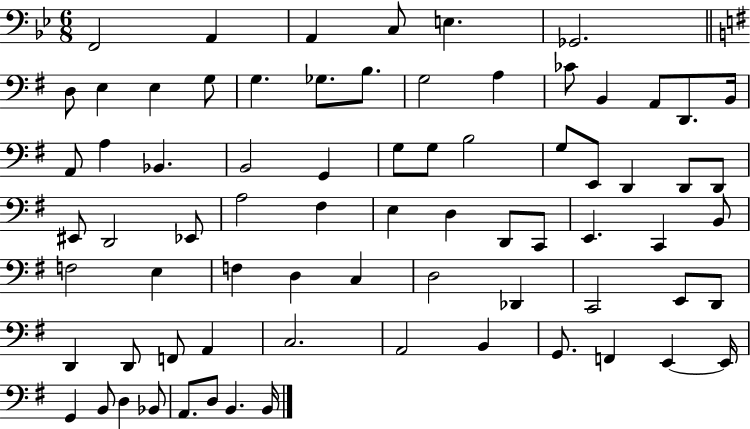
X:1
T:
M:6/8
L:1/8
K:Bb clef=bass
F,,4 A,,2 | A,,2 C, =E,3 | _G,,6 ||
K:G clef=bass
D, E,2 E,2 G, | G,3 _G,3/2 B,3/2 | G,4 A,2 | _C B,,2 A,, D,,3/2 B,,/2 |
A,, A,2 _B,,3 | B,,4 G,,2 | G, G, B,4 | G, E,, D,,2 D,, D,, |
^E,, D,,4 _E,, | A,4 F,2 | E,2 D,2 D,, C,, | E,,3 C,,2 B,, |
=F,4 E,2 | =F,2 D,2 C,2 | D,4 _D,,2 | C,,4 E,, D,, |
D,,2 D,, =F,, A,,2 | C,6 | A,,4 B,,2 | G,,3/2 =F,,2 E,,2- E,,/2 |
G,,2 B,, D,2 _B,, | A,,3/2 D, B,,3 B,,/2 |]